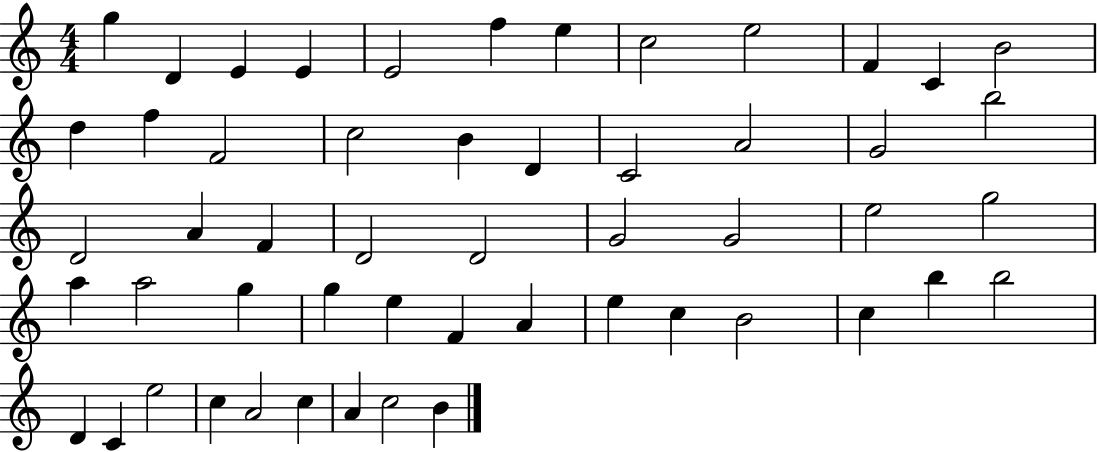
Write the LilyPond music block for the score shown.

{
  \clef treble
  \numericTimeSignature
  \time 4/4
  \key c \major
  g''4 d'4 e'4 e'4 | e'2 f''4 e''4 | c''2 e''2 | f'4 c'4 b'2 | \break d''4 f''4 f'2 | c''2 b'4 d'4 | c'2 a'2 | g'2 b''2 | \break d'2 a'4 f'4 | d'2 d'2 | g'2 g'2 | e''2 g''2 | \break a''4 a''2 g''4 | g''4 e''4 f'4 a'4 | e''4 c''4 b'2 | c''4 b''4 b''2 | \break d'4 c'4 e''2 | c''4 a'2 c''4 | a'4 c''2 b'4 | \bar "|."
}